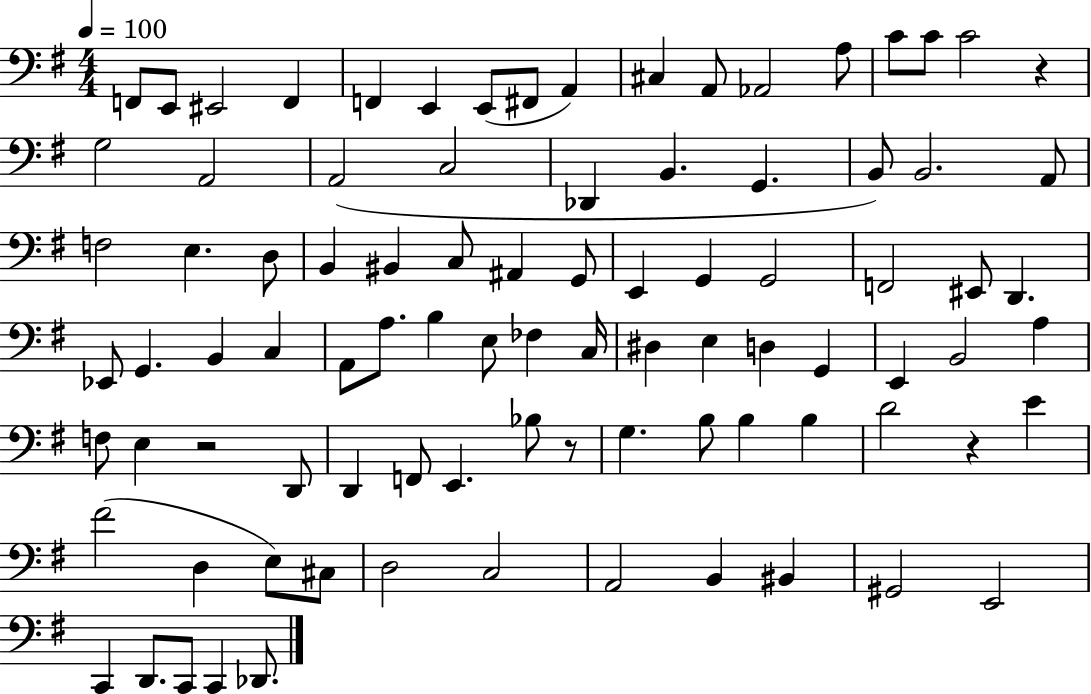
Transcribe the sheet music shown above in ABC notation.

X:1
T:
M:4/4
L:1/8
Q:1/4=100
K:G clef=bass
=F,, E,, ^E,,4 =F,,2 | =F,,2 E,,2 (E,, ^F,, A,,2) | ^C,2 A,, _A,,4 =A, | C C C4 z2 |
G,4 A,,4 | (A,,4 C,4 | _D,,2 B,,3 G,,3 | B,,) B,,6 A,, |
=F,4 E,3 D, | B,,2 ^B,,2 C, ^A,,2 G,, | E,,2 G,,2 G,,4 | =F,,4 ^E,, D,,3 |
_E,, G,,3 B,,2 C,2 | A,, A,3/2 B,2 E, _F,2 C,/2 | ^D,2 E,2 =D,2 G,,2 | E,,2 B,,4 A,2 |
=F, E,2 z4 D,, | D,,2 =F,, E,,3 _B, z | G,3 B, B,2 B,2 | D4 z2 E2 |
(F4 D,2 E,) ^C, | D,4 C,4 | A,,4 B,,2 ^B,,2 | ^G,,4 E,,4 |
C,,2 D,,3/2 C,, C,,2 _D,,3/2 |]